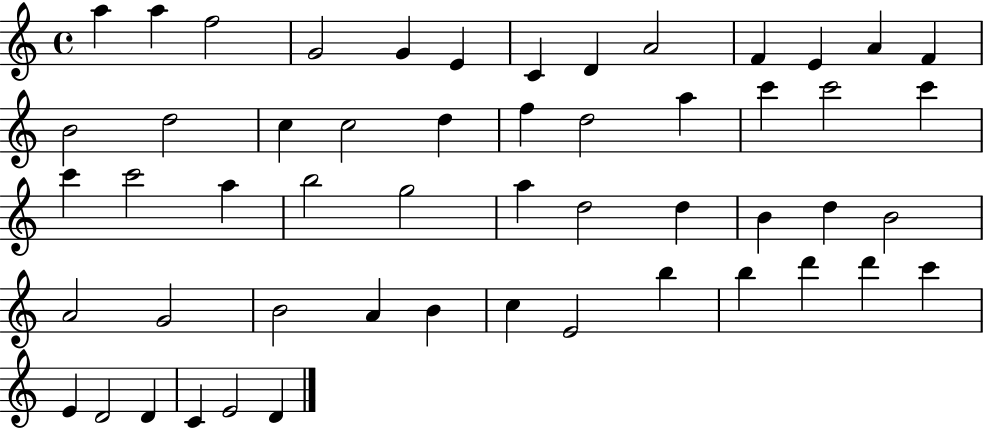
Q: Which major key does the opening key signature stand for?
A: C major